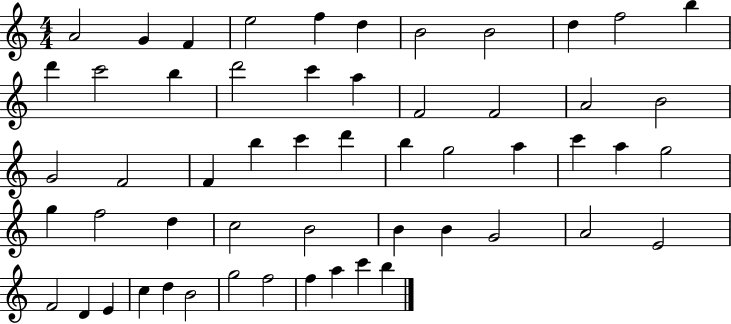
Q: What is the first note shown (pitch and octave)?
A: A4